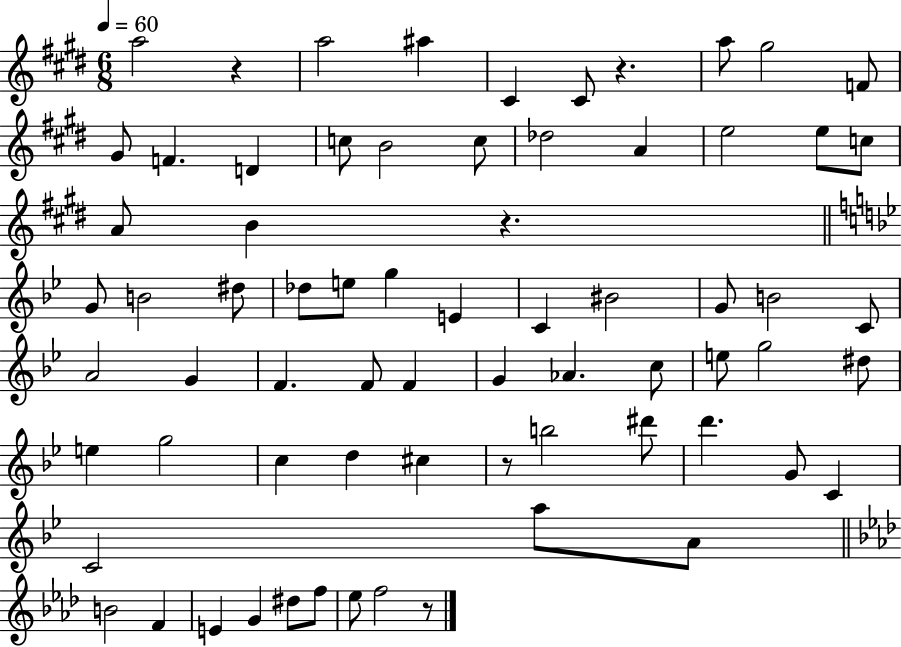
{
  \clef treble
  \numericTimeSignature
  \time 6/8
  \key e \major
  \tempo 4 = 60
  a''2 r4 | a''2 ais''4 | cis'4 cis'8 r4. | a''8 gis''2 f'8 | \break gis'8 f'4. d'4 | c''8 b'2 c''8 | des''2 a'4 | e''2 e''8 c''8 | \break a'8 b'4 r4. | \bar "||" \break \key bes \major g'8 b'2 dis''8 | des''8 e''8 g''4 e'4 | c'4 bis'2 | g'8 b'2 c'8 | \break a'2 g'4 | f'4. f'8 f'4 | g'4 aes'4. c''8 | e''8 g''2 dis''8 | \break e''4 g''2 | c''4 d''4 cis''4 | r8 b''2 dis'''8 | d'''4. g'8 c'4 | \break c'2 a''8 a'8 | \bar "||" \break \key f \minor b'2 f'4 | e'4 g'4 dis''8 f''8 | ees''8 f''2 r8 | \bar "|."
}